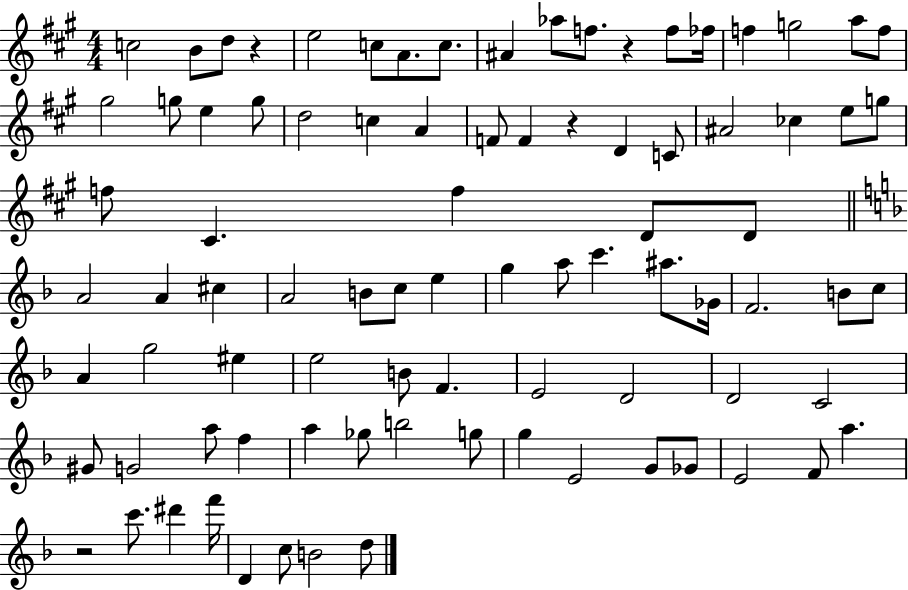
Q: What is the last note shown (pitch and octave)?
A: D5